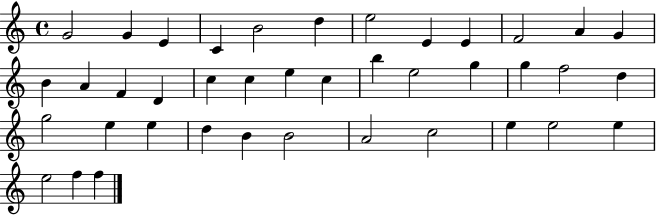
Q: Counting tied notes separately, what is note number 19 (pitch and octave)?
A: E5